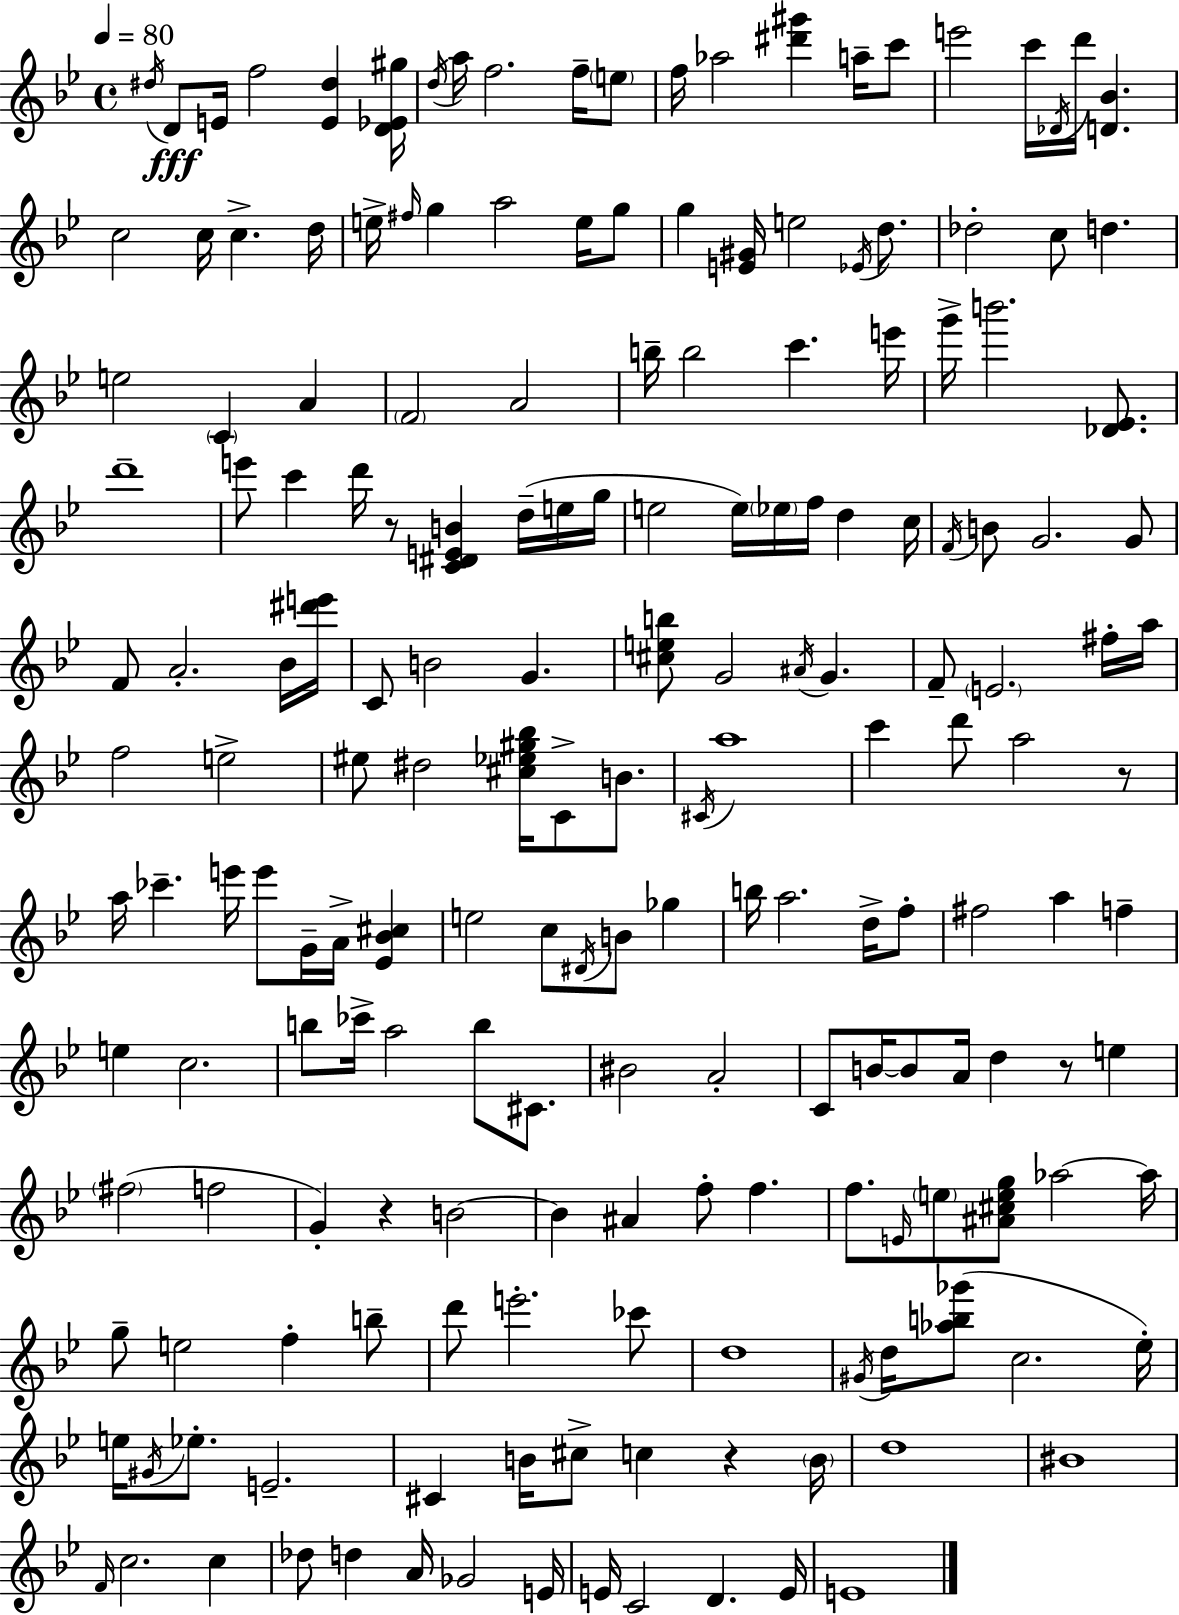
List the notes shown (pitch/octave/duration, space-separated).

{D#5/s} D4/e E4/s F5/h [E4,D#5]/q [D4,Eb4,G#5]/s {D5/s} A5/s F5/h. F5/s E5/e F5/s Ab5/h [D#6,G#6]/q A5/s C6/e E6/h C6/s {Db4/s} D6/s [D4,Bb4]/q. C5/h C5/s C5/q. D5/s E5/s {F#5/s} G5/q A5/h E5/s G5/e G5/q [E4,G#4]/s E5/h {Eb4/s} D5/e. Db5/h C5/e D5/q. E5/h C4/q A4/q F4/h A4/h B5/s B5/h C6/q. E6/s G6/s B6/h. [Db4,Eb4]/e. D6/w E6/e C6/q D6/s R/e [C4,D#4,E4,B4]/q D5/s E5/s G5/s E5/h E5/s Eb5/s F5/s D5/q C5/s {F4/s} B4/e G4/h. G4/e F4/e A4/h. Bb4/s [D#6,E6]/s C4/e B4/h G4/q. [C#5,E5,B5]/e G4/h {A#4/s} G4/q. F4/e E4/h. F#5/s A5/s F5/h E5/h E#5/e D#5/h [C#5,Eb5,G#5,Bb5]/s C4/e B4/e. {C#4/s} A5/w C6/q D6/e A5/h R/e A5/s Cb6/q. E6/s E6/e G4/s A4/s [Eb4,Bb4,C#5]/q E5/h C5/e {D#4/s} B4/e Gb5/q B5/s A5/h. D5/s F5/e F#5/h A5/q F5/q E5/q C5/h. B5/e Cb6/s A5/h B5/e C#4/e. B#4/h A4/h C4/e B4/s B4/e A4/s D5/q R/e E5/q F#5/h F5/h G4/q R/q B4/h B4/q A#4/q F5/e F5/q. F5/e. {E4/s} E5/e [A#4,C#5,E5,G5]/e Ab5/h Ab5/s G5/e E5/h F5/q B5/e D6/e E6/h. Cb6/e D5/w {G#4/s} D5/s [Ab5,B5,Gb6]/e C5/h. Eb5/s E5/s {G#4/s} Eb5/e. E4/h. C#4/q B4/s C#5/e C5/q R/q B4/s D5/w B#4/w {F4/s} C5/h. C5/q Db5/e D5/q A4/s Gb4/h E4/s E4/s C4/h D4/q. E4/s E4/w